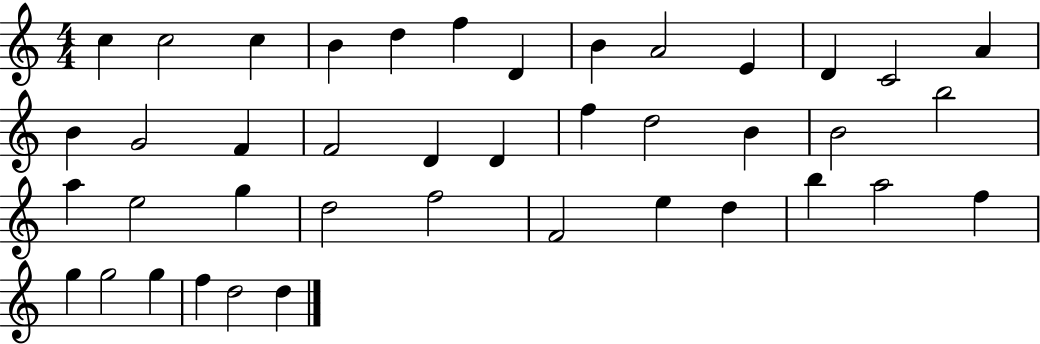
{
  \clef treble
  \numericTimeSignature
  \time 4/4
  \key c \major
  c''4 c''2 c''4 | b'4 d''4 f''4 d'4 | b'4 a'2 e'4 | d'4 c'2 a'4 | \break b'4 g'2 f'4 | f'2 d'4 d'4 | f''4 d''2 b'4 | b'2 b''2 | \break a''4 e''2 g''4 | d''2 f''2 | f'2 e''4 d''4 | b''4 a''2 f''4 | \break g''4 g''2 g''4 | f''4 d''2 d''4 | \bar "|."
}